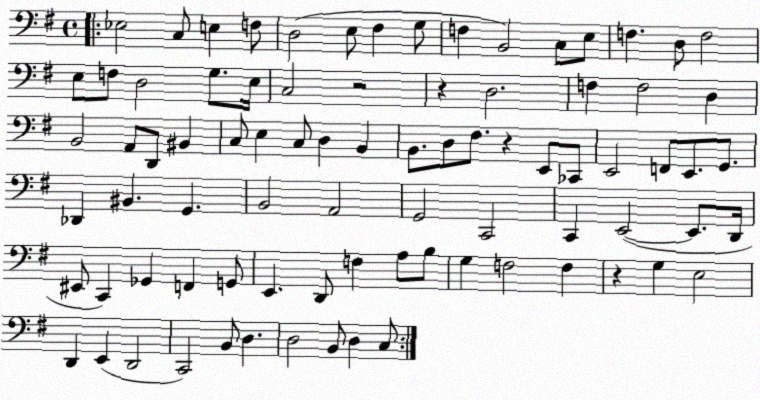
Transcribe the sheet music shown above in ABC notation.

X:1
T:
M:C
L:1/8
K:G clef=bass
|: _E,4 C, =E,2 =F, | (D,4 E, F,2 G, | =F,2 B,,4) C, E, | =F,3 D, =F,4 |
E, =F, D,4 G,3/2 E,/2 | C,4 z4 | z2 D,6 | =F,2 =F,4 D,2 |
B,,4 A,, D,, ^B,,2 | C, E,2 C, D,2 B,,2 | B,,3/2 D, F,3/2 z2 E,, _C,, | E,,4 =F,, E,,3/2 G,,3/2 |
_D,,2 ^B,,3 G,,3 | B,,4 A,,4 | G,,4 C,,4 | C,,2 (E,,4- E,,3/2 D,,/2 |
^E,, C,,2) _G,,2 =F,,2 =G,, | E,,3 D,, =F,2 A, B, | G,2 =F,4 =F,2 | z2 G,2 E,4 |
D,,2 (E,,2 D,,4 | C,,4) B,, D,3 | D,4 B,, D,2 C, :|